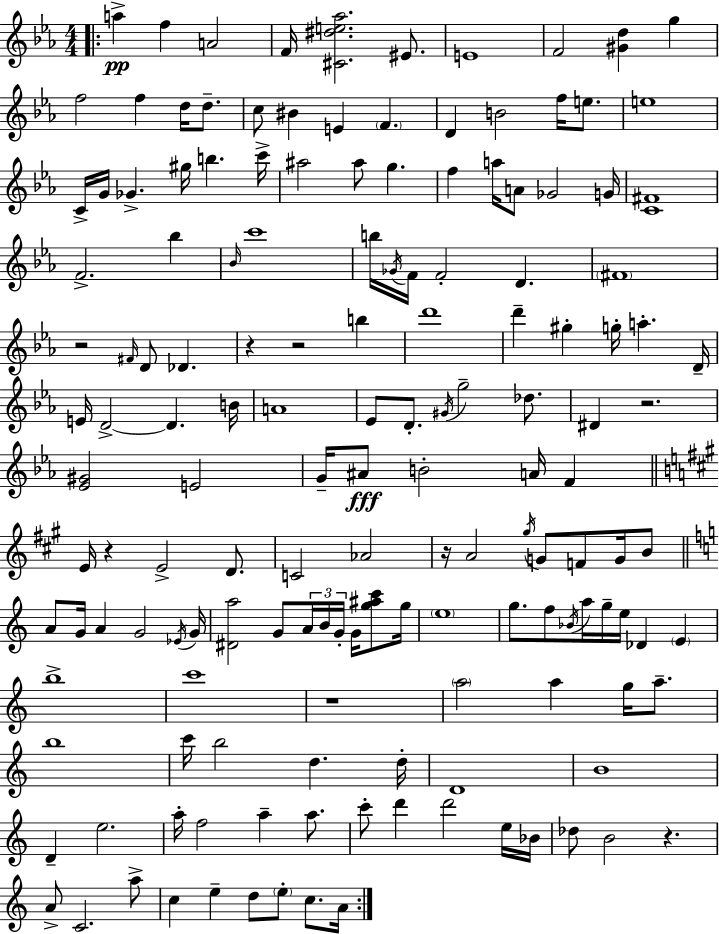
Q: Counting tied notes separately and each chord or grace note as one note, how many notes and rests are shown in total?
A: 153